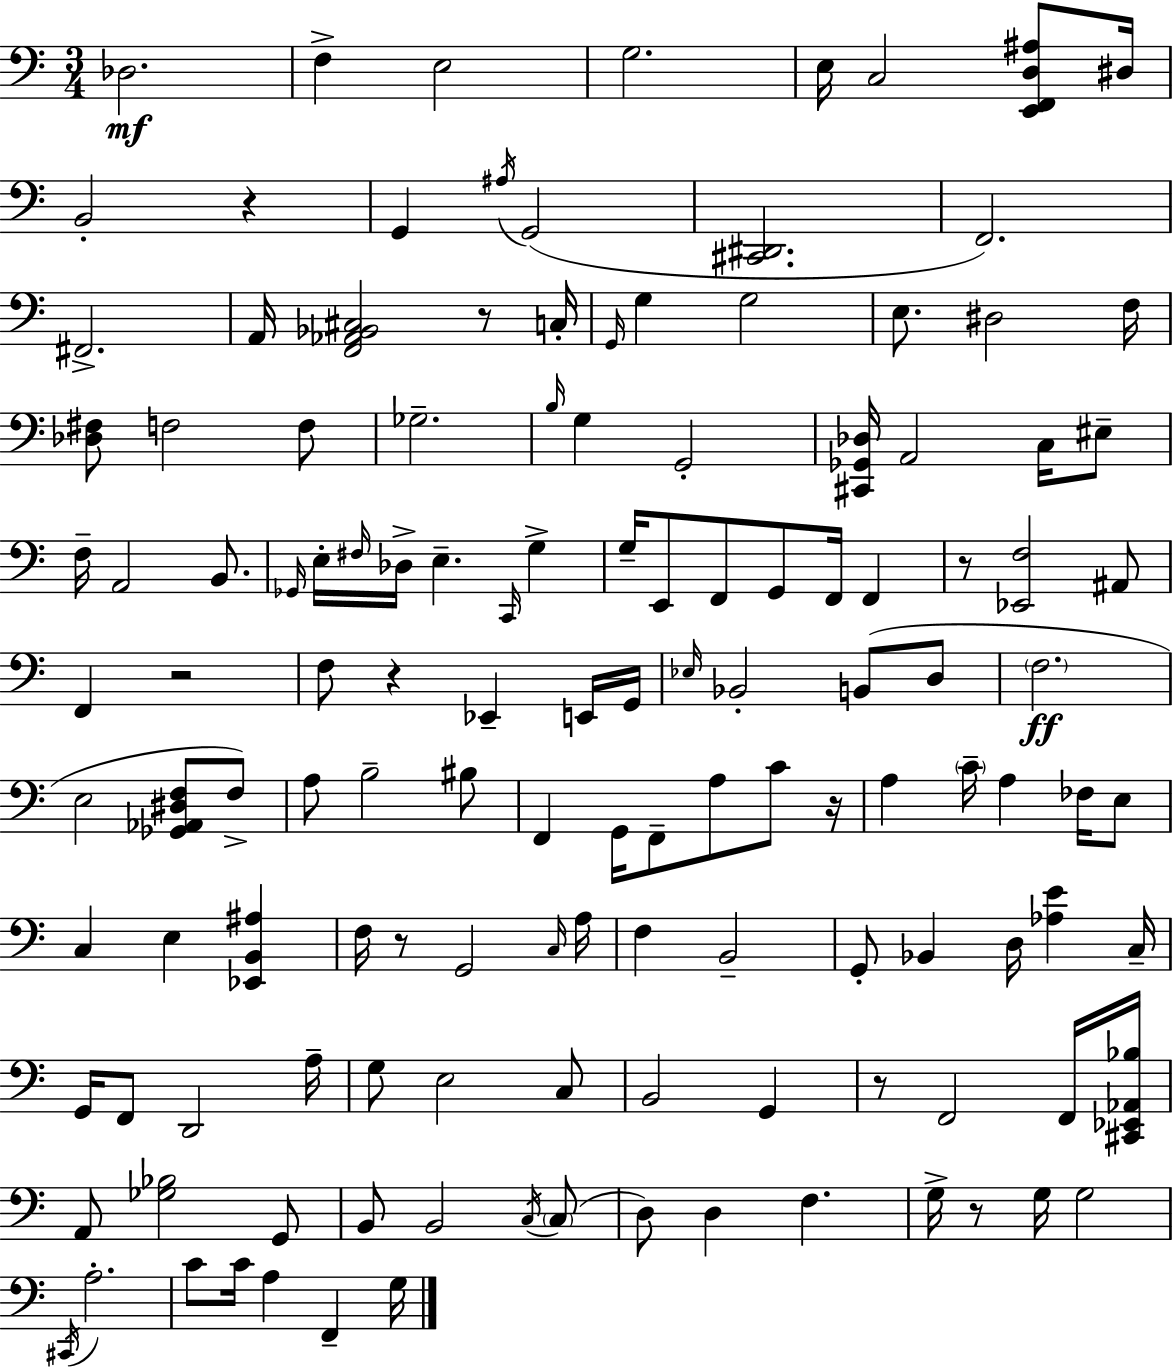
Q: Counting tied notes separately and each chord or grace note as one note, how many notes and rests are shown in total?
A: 134